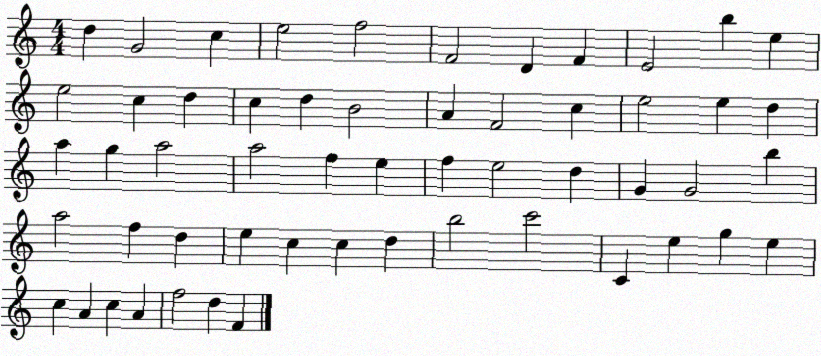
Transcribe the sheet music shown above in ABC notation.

X:1
T:
M:4/4
L:1/8
K:C
d2 G4 c2 | e4 f4 | F4 D2 F2 | E4 b2 e2 |
e4 c2 d2 | c2 d2 B4 | A2 F4 c2 | e4 e2 d2 |
a2 g2 a4 | a4 f2 e2 | f2 e4 d2 | G2 G4 b2 |
a4 f2 d2 | e2 c2 c2 d2 | b4 c'4 | C2 e2 g2 e2 |
c2 A2 c2 A2 | f4 d2 F2 |]